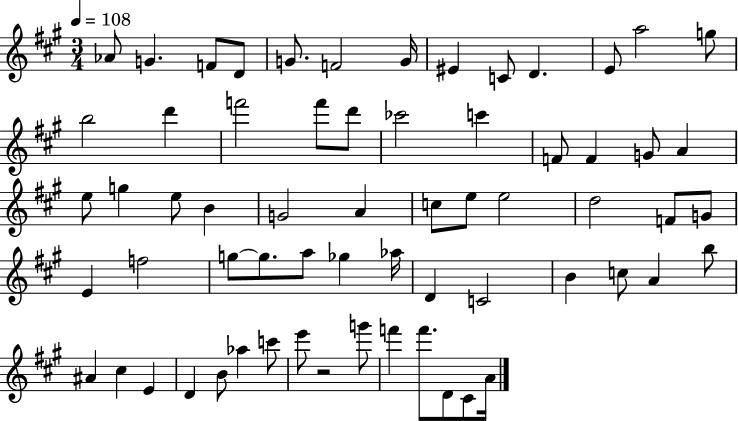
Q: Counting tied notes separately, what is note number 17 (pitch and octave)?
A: F6